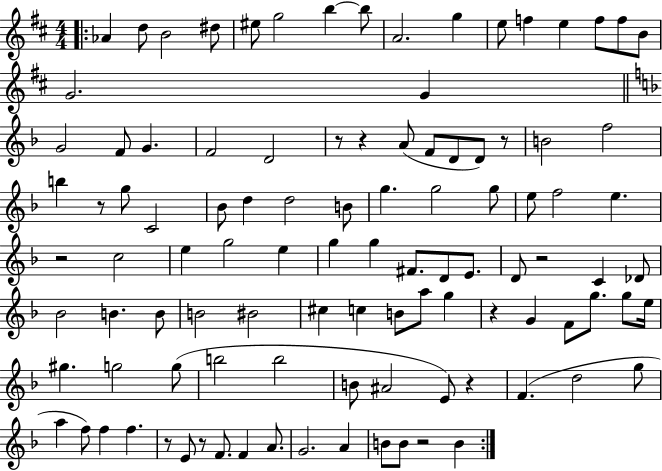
{
  \clef treble
  \numericTimeSignature
  \time 4/4
  \key d \major
  \repeat volta 2 { \bar ".|:" aes'4 d''8 b'2 dis''8 | eis''8 g''2 b''4~ b''8 | a'2. g''4 | e''8 f''4 e''4 f''8 f''8 b'8 | \break g'2. g'4 | \bar "||" \break \key f \major g'2 f'8 g'4. | f'2 d'2 | r8 r4 a'8( f'8 d'8 d'8) r8 | b'2 f''2 | \break b''4 r8 g''8 c'2 | bes'8 d''4 d''2 b'8 | g''4. g''2 g''8 | e''8 f''2 e''4. | \break r2 c''2 | e''4 g''2 e''4 | g''4 g''4 fis'8. d'8 e'8. | d'8 r2 c'4 des'8 | \break bes'2 b'4. b'8 | b'2 bis'2 | cis''4 c''4 b'8 a''8 g''4 | r4 g'4 f'8 g''8. g''8 e''16 | \break gis''4. g''2 g''8( | b''2 b''2 | b'8 ais'2 e'8) r4 | f'4.( d''2 g''8 | \break a''4 f''8) f''4 f''4. | r8 e'8 r8 f'8. f'4 a'8. | g'2. a'4 | b'8 b'8 r2 b'4 | \break }
}